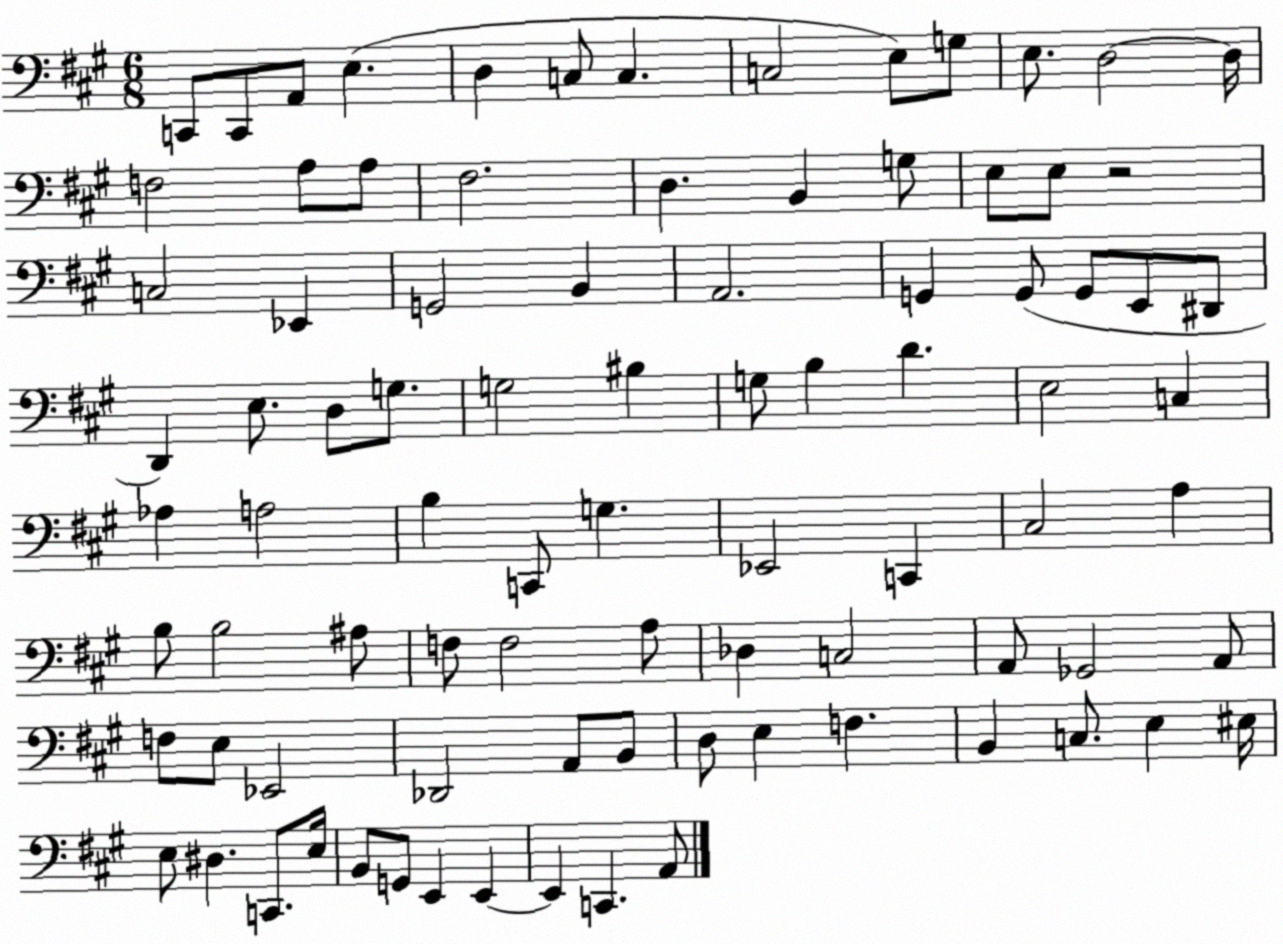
X:1
T:
M:6/8
L:1/8
K:A clef=bass
=C,, =C,, A,, (E,3 | D,2 =C, =C,3 | =C,4 E,) =G, | E,3/2 D,4- D,/2 |
=F,4 A, A, | F,6 | D,3 B,,2 =G, | E, E, z4 |
=C,4 _E,,2 | =G,,4 B,,2 | A,,6 | =G,,2 (=G,, =G,, E,, ^D,, |
D,,2) E,3/2 D, =G,3/2 | =G,4 ^B,2 | =G, B,2 D3 | E,4 =C,2 |
_A,2 =A,4 | B,2 =C,, =G,3 | _E,,4 =C,,2 | C,4 A,2 |
B, B,4 ^A, | =F, =F,4 A, | _D,2 =C,4 | A,, _G,,4 A,, |
=F, E, _E,,4 | _D,,4 A,, B,, | D, E,2 =F,3 | B,,2 =C,3/2 E,2 ^E,/2 |
E, ^D,3 =C,,3/2 E,/2 | B,, =G,, E,,2 E,,2- | E,,2 =C,,3 A,, |]